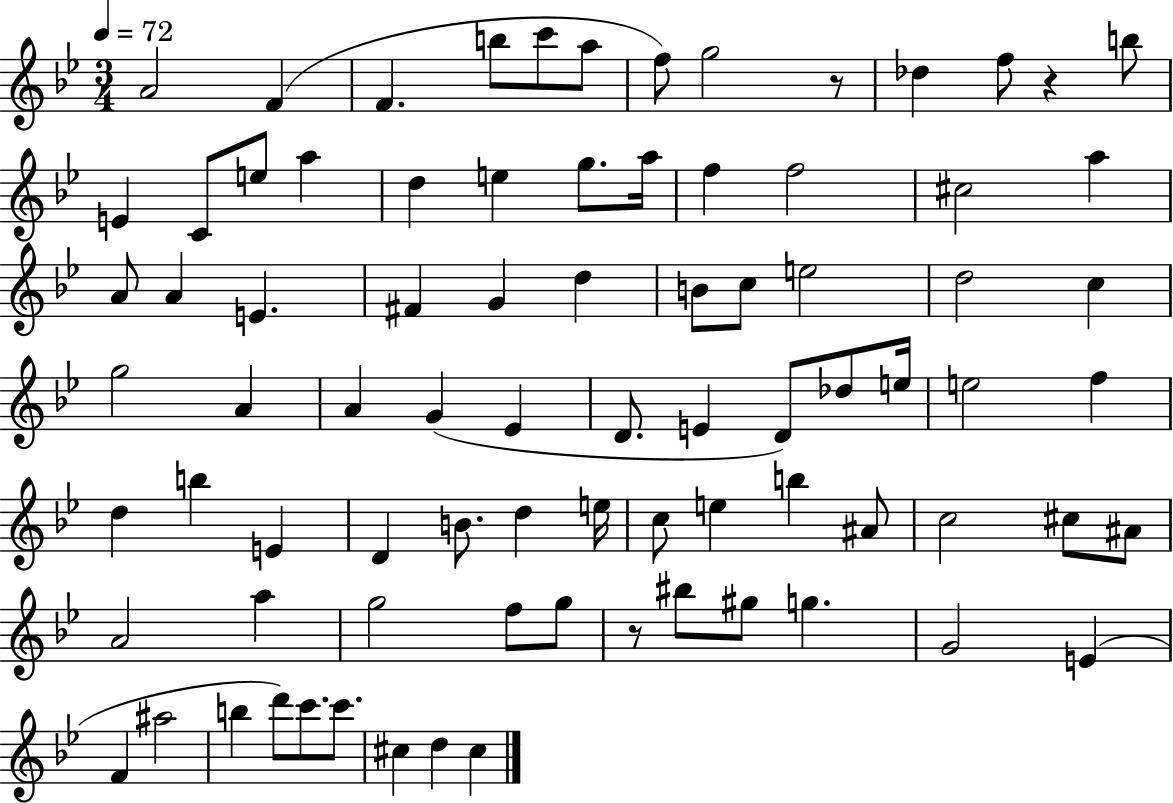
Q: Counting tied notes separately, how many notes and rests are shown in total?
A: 82